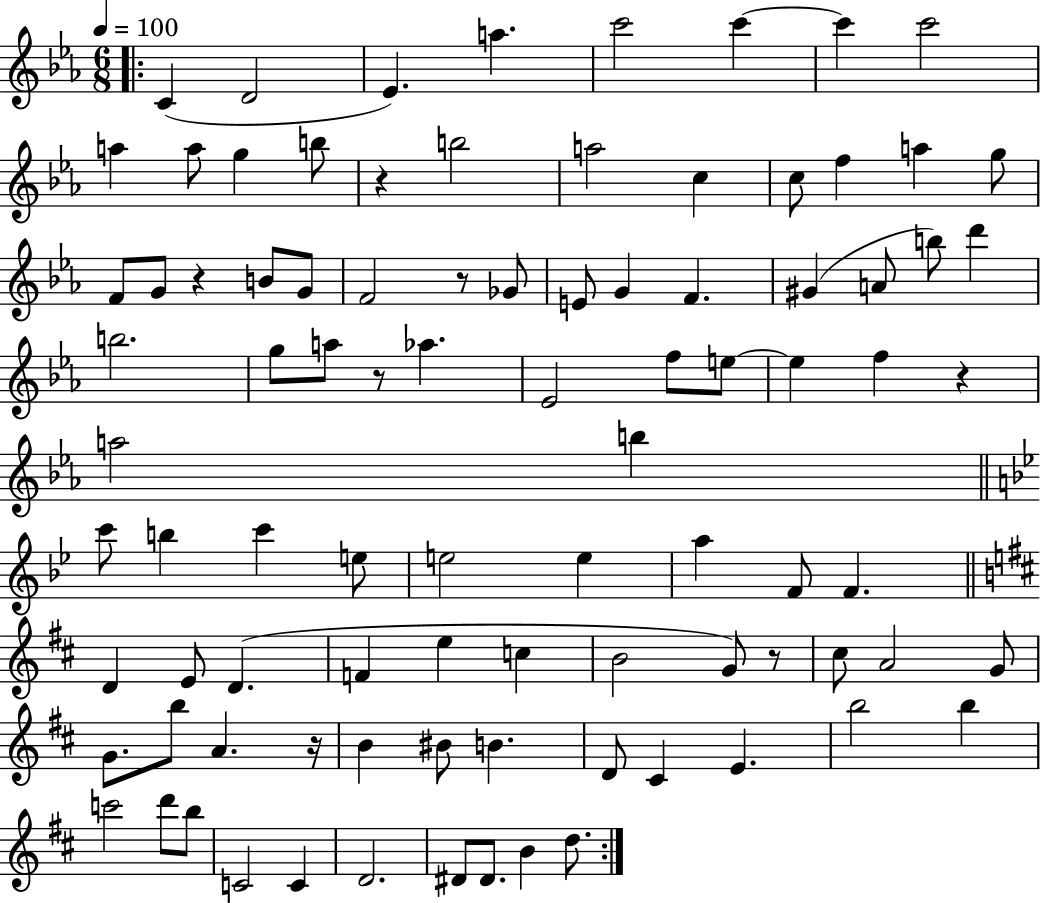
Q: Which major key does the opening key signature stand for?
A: Eb major